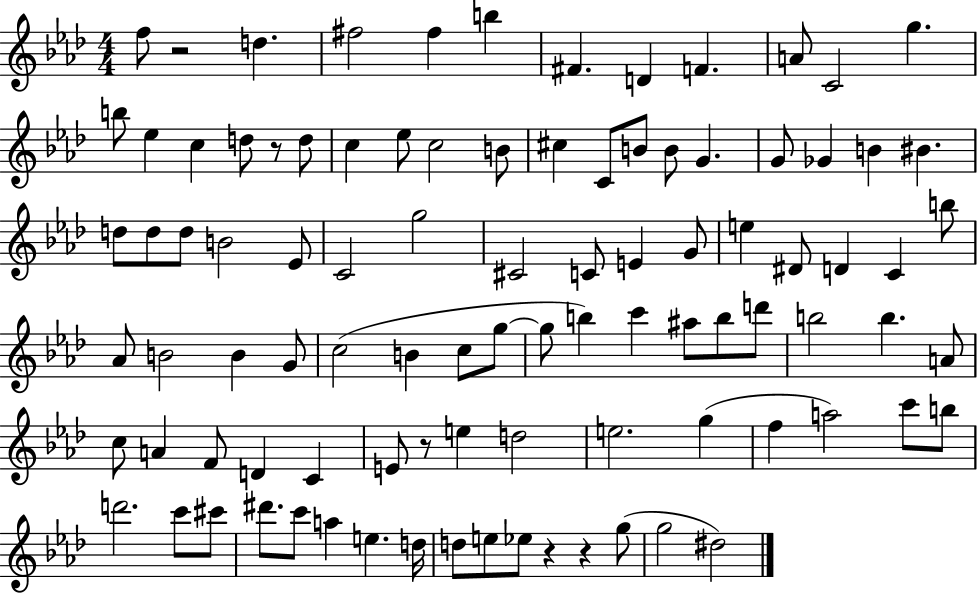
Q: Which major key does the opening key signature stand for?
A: Ab major